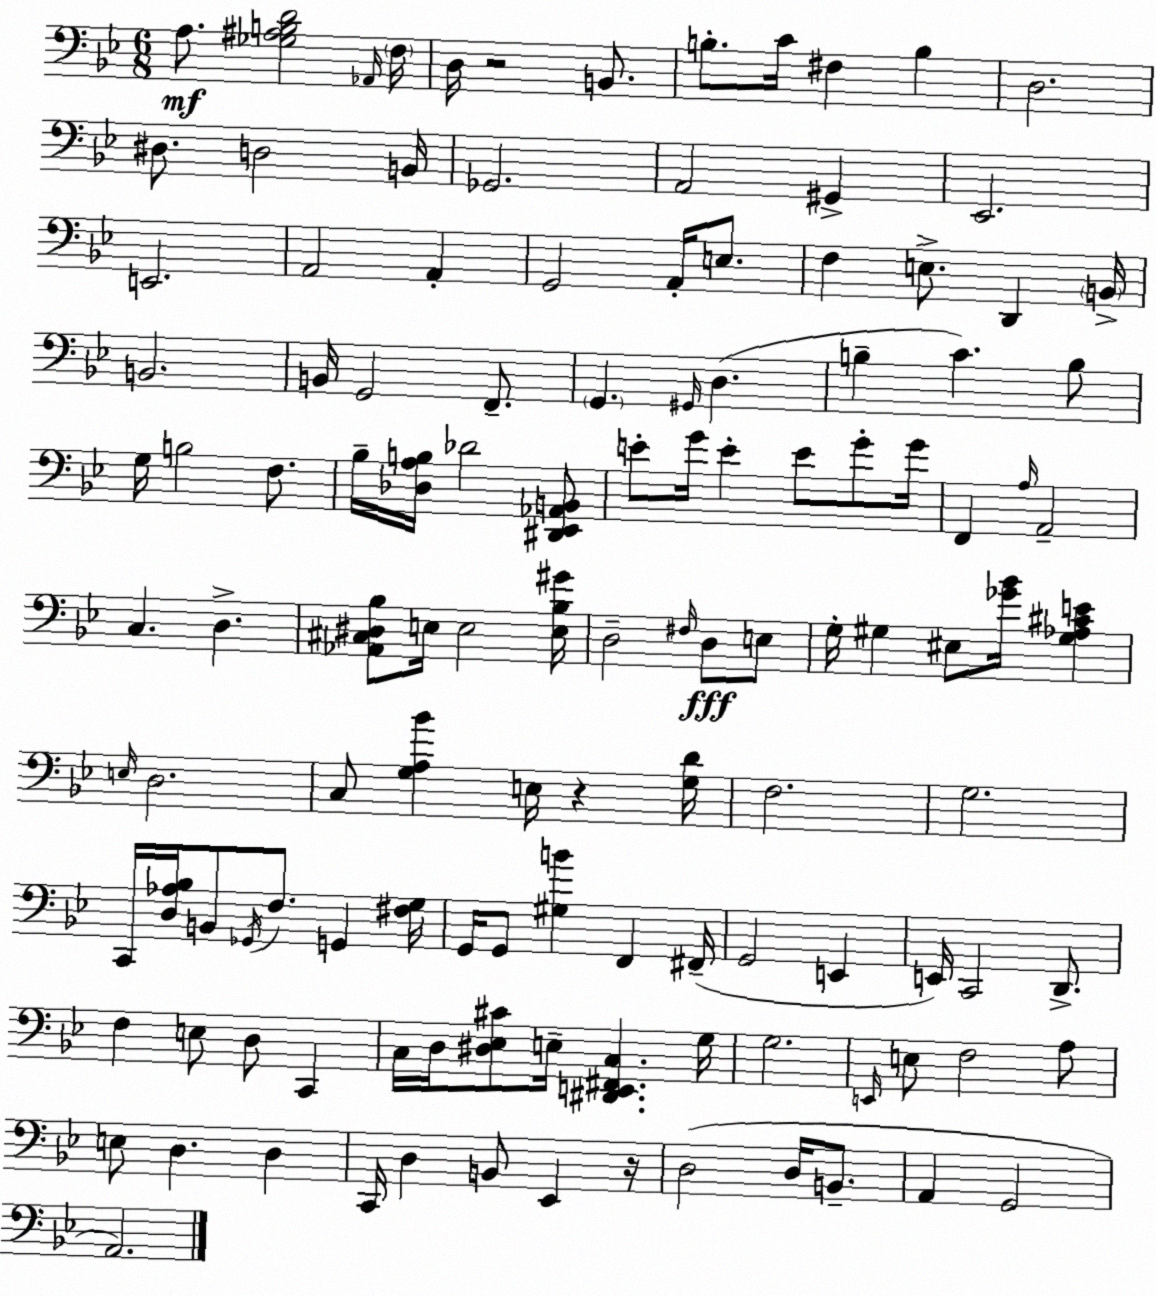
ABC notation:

X:1
T:
M:6/8
L:1/8
K:Bb clef=bass
!mf!A,3/2 [_G,^A,=B,D]4 {_A,,/2} F,/2 | D,/2 z4 =B,,3/2 | .=B,3/2 C/2 ^F,2 =B,2 | D,6 |
^D,3/2 =D,4 =B,,/2 | _G,,6 | A,,4 !accent!^G,,2 | E,,6 |
=E,,6 | A,,4 .A,,2 | G,,4 .A,,/2 =E,3/2 | F,2 !accent!=E,3/2 D,,2 !accent!=B,,/2 |
=B,,6 | =B,,/2 G,,4 !tenuto!F,,3/2 | G,,3 {^G,,/2} (D,3 | !tenuto!=B,2 C3) =B, |
G,/2 =B,4 F,3/2 | !tenuto!B,/2 [_D,A,=B,]/2 _D4 [^D,,E,,_A,,=B,,] | .=E G/2 .=E2 =E .G G/2 | F,,2 {A,/2} !tenuto!A,,4 |
C,3 !accent!D,3 | [_A,,^C,^D,B,] =E,/2 =E,4 [=E,B,^G]/2 | !tenuto!D,4 {^F,/2} !fff!D, =E, | .G,/2 ^G,2 ^E, [_GB]/2 [^G,_A,^C=E]2 |
{=E,/2} D,6 | C, [G,A,B]2 =E,/2 z2 [G,D]/2 | F,6 | G,6 |
C,,/2 [D,_A,B,]/2 =B,, {/_G,,/2} F,3/2 =G,,2 [^F,=G,]/2 | G,,/2 G,, [^G,=B]2 F,,2 (!tenuto!^F,,/2 | G,,4 =E,,2 | =E,,/2) C,,4 !accent!D,,3/2 |
F,2 =E, D, C,,2 | C,/2 D,/2 [^D,E,^C] !tenuto!=E,/2 [^D,,=E,,^F,,=C,]3 G,/2 | G,6 | {=E,,/2} =E, F,4 A, |
=E, D,3 D,2 | C,,/2 D,2 =B,, E,,2 z/2 | (D,4 D,/2 !tenuto!=B,,3/2 | A,,2 G,,4 |
A,,6) |]